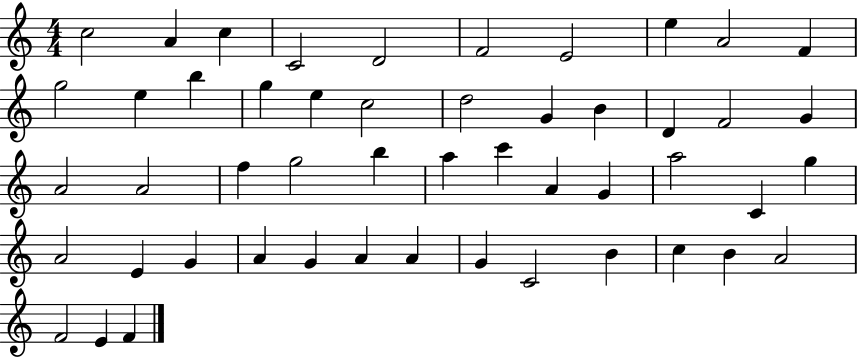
X:1
T:
M:4/4
L:1/8
K:C
c4 A2 c2 | C4 D4 | F4 E4 | e2 A4 F2 |
g4 e2 b2 | g2 e2 c4 | d4 G2 B2 | D2 F4 G2 |
A4 A4 | f2 g4 b2 | a2 c'2 A2 G2 | a4 C2 g2 |
A4 E2 G2 | A2 G2 A2 A2 | G2 C4 B2 | c2 B2 A4 |
F4 E2 F2 |]